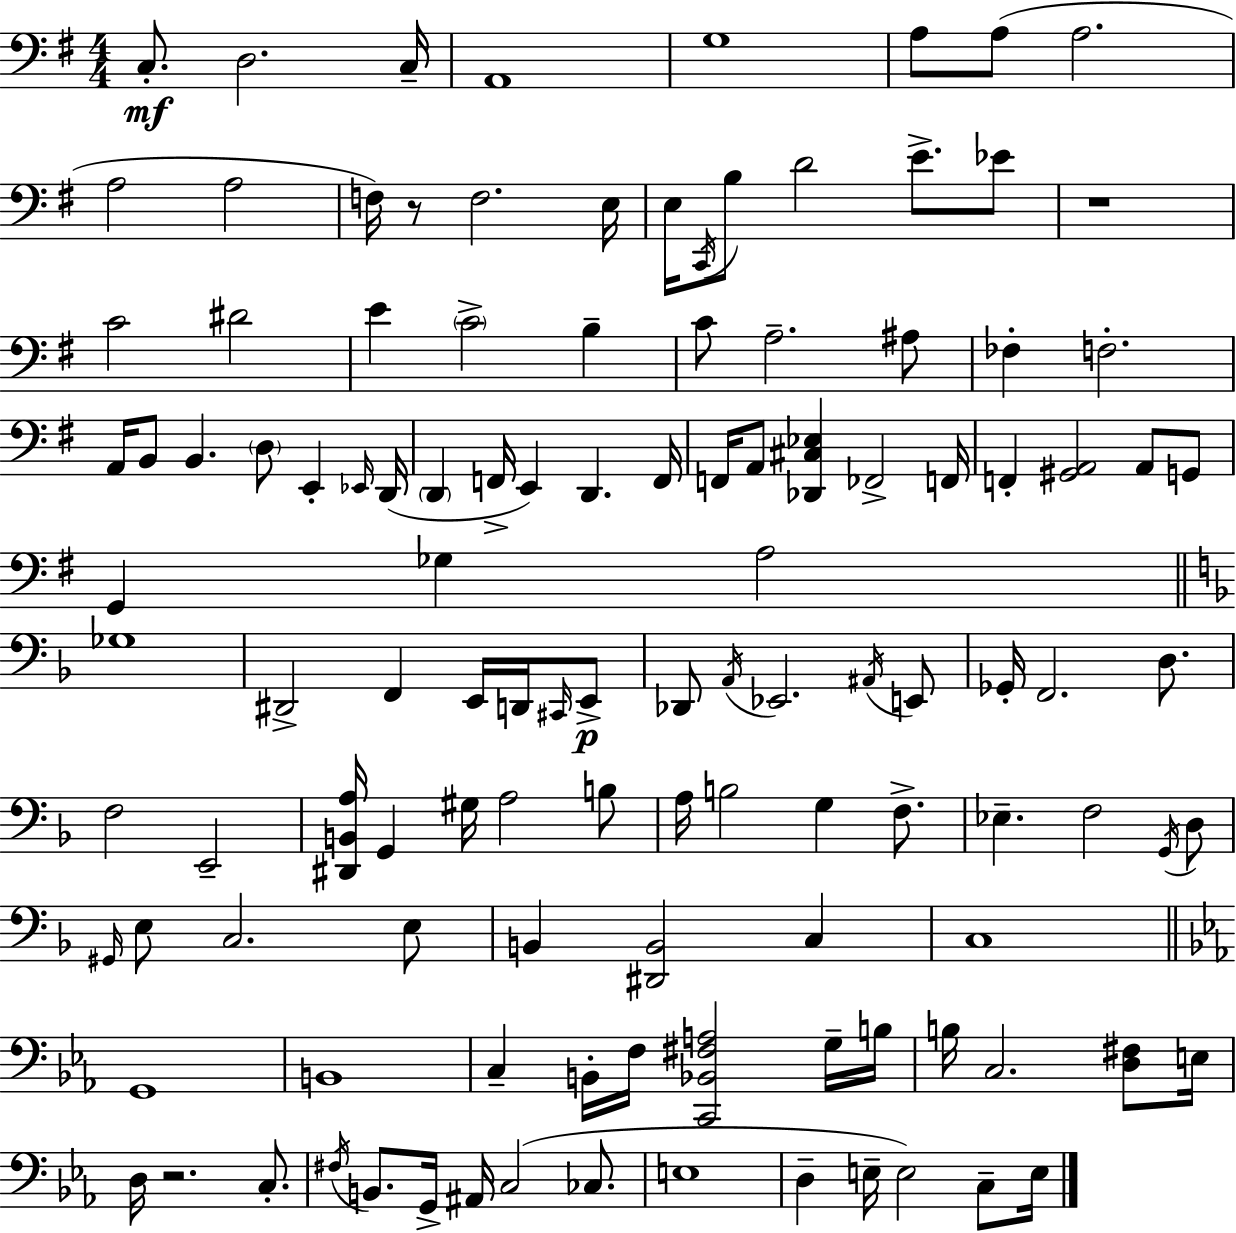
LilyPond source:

{
  \clef bass
  \numericTimeSignature
  \time 4/4
  \key g \major
  c8.-.\mf d2. c16-- | a,1 | g1 | a8 a8( a2. | \break a2 a2 | f16) r8 f2. e16 | e16 \acciaccatura { c,16 } b8 d'2 e'8.-> ees'8 | r1 | \break c'2 dis'2 | e'4 \parenthesize c'2-> b4-- | c'8 a2.-- ais8 | fes4-. f2.-. | \break a,16 b,8 b,4. \parenthesize d8 e,4-. \grace { ees,16 } d,16( | \parenthesize d,4 f,16-> e,4) d,4. f,16 | f,16 a,8 <des, cis ees>4 fes,2-> f,16 | f,4-. <gis, a,>2 a,8 g,8 | \break g,4 ges4 a2 | \bar "||" \break \key f \major ges1 | dis,2-> f,4 e,16 d,16 \grace { cis,16 }\p e,8-> | des,8 \acciaccatura { a,16 } ees,2. \acciaccatura { ais,16 } e,8 | ges,16-. f,2. d8. | \break f2 e,2-- | <dis, b, a>16 g,4 gis16 a2 b8 | a16 b2 g4 f8.-> | ees4.-- f2 \acciaccatura { g,16 } d8 | \break \grace { gis,16 } e8 c2. e8 | b,4 <dis, b,>2 c4 | c1 | \bar "||" \break \key c \minor g,1 | b,1 | c4-- b,16-. f16 <c, bes, fis a>2 g16-- b16 | b16 c2. <d fis>8 e16 | \break d16 r2. c8.-. | \acciaccatura { fis16 } b,8. g,16-> ais,16 c2( ces8. | e1 | d4-- e16-- e2) c8-- e16 | \break \bar "|."
}